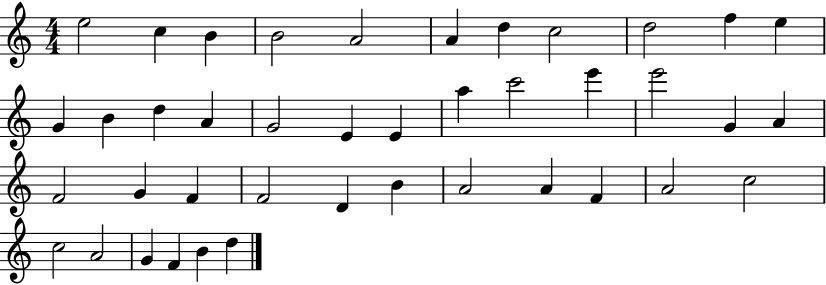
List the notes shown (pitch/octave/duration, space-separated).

E5/h C5/q B4/q B4/h A4/h A4/q D5/q C5/h D5/h F5/q E5/q G4/q B4/q D5/q A4/q G4/h E4/q E4/q A5/q C6/h E6/q E6/h G4/q A4/q F4/h G4/q F4/q F4/h D4/q B4/q A4/h A4/q F4/q A4/h C5/h C5/h A4/h G4/q F4/q B4/q D5/q